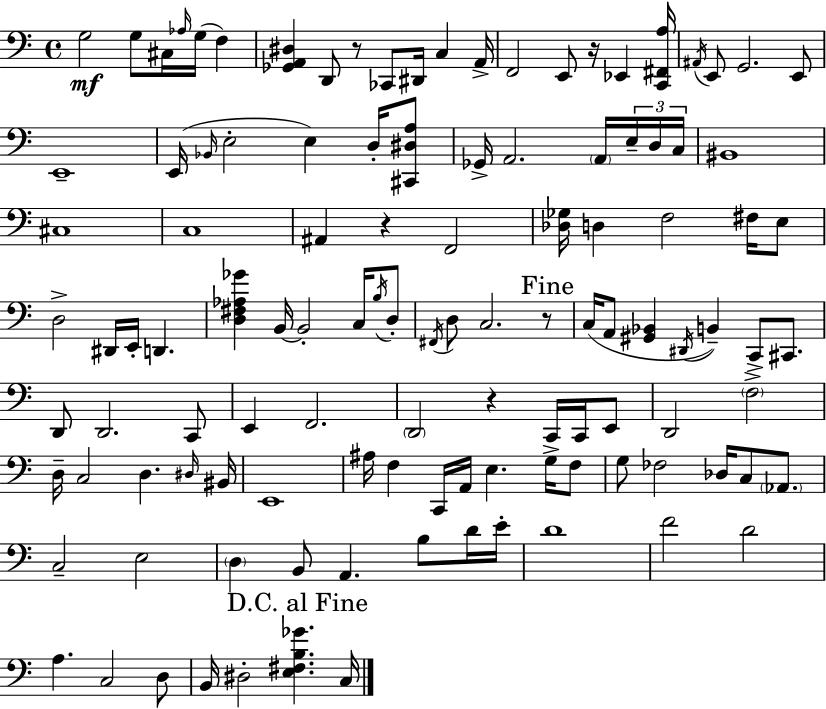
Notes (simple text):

G3/h G3/e C#3/s {Ab3/s} G3/s F3/q [Gb2,A2,D#3]/q D2/e R/e Cb2/e D#2/s C3/q A2/s F2/h E2/e R/s Eb2/q [C2,F#2,A3]/s {A#2/s} E2/e G2/h. E2/e E2/w E2/s {Bb2/s} E3/h E3/q D3/s [C#2,D#3,A3]/e Gb2/s A2/h. A2/s 3(E3/s D3/s C3/s) B#2/w C#3/w C3/w A#2/q R/q F2/h [Db3,Gb3]/s D3/q F3/h F#3/s E3/e D3/h D#2/s E2/s D2/q. [D3,F#3,Ab3,Gb4]/q B2/s B2/h C3/s {B3/s} D3/e {F#2/s} D3/e C3/h. R/e C3/s A2/e [G#2,Bb2]/q {D#2/s} B2/q C2/e C#2/e. D2/e D2/h. C2/e E2/q F2/h. D2/h R/q C2/s C2/s E2/e D2/h F3/h D3/s C3/h D3/q. {D#3/s} B#2/s E2/w A#3/s F3/q C2/s A2/s E3/q. G3/s F3/e G3/e Fb3/h Db3/s C3/e Ab2/e. C3/h E3/h D3/q B2/e A2/q. B3/e D4/s E4/s D4/w F4/h D4/h A3/q. C3/h D3/e B2/s D#3/h [E3,F#3,B3,Gb4]/q. C3/s